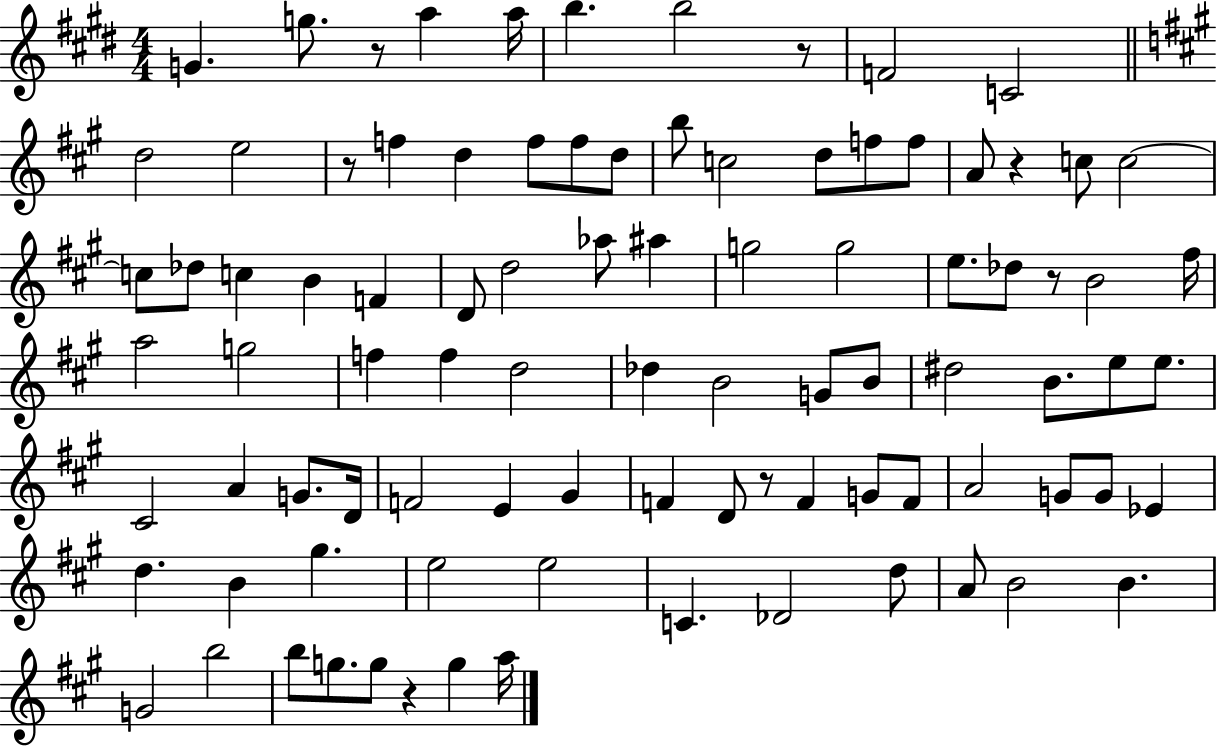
X:1
T:
M:4/4
L:1/8
K:E
=G3 =g3/2 z a2 a/2 | b3 b4 z | =F4 =C4 ||
K:A
d4 e4 | z =f2 d2 =f =f d | b =c4 d =f =f | A z2 =c =c4- |
=c _d =c2 B2 =F2 | D d4 _a ^a2 | =g4 =g4 | e3/2 _d z B4 f/2 |
a4 =g4 | =f2 =f2 d4 | _d2 B4 =G B | ^d4 B3/2 e e3/2 |
C4 A2 =G3/2 D/2 | =F4 E2 G2 | =F2 D z =F2 =G =F | A4 =G =G _E2 |
d3 B2 g3 | e4 e4 | =C3 _D4 =d | A B4 B3 |
=G4 b4 | b =g3/2 =g z2 =g2 a/2 |]